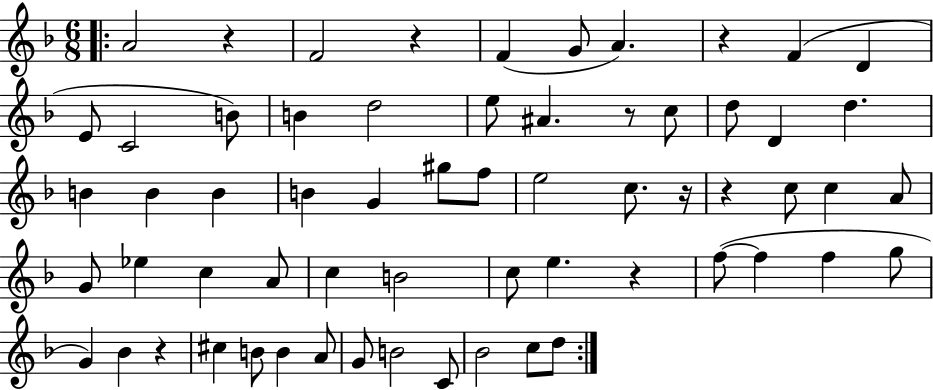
A4/h R/q F4/h R/q F4/q G4/e A4/q. R/q F4/q D4/q E4/e C4/h B4/e B4/q D5/h E5/e A#4/q. R/e C5/e D5/e D4/q D5/q. B4/q B4/q B4/q B4/q G4/q G#5/e F5/e E5/h C5/e. R/s R/q C5/e C5/q A4/e G4/e Eb5/q C5/q A4/e C5/q B4/h C5/e E5/q. R/q F5/e F5/q F5/q G5/e G4/q Bb4/q R/q C#5/q B4/e B4/q A4/e G4/e B4/h C4/e Bb4/h C5/e D5/e